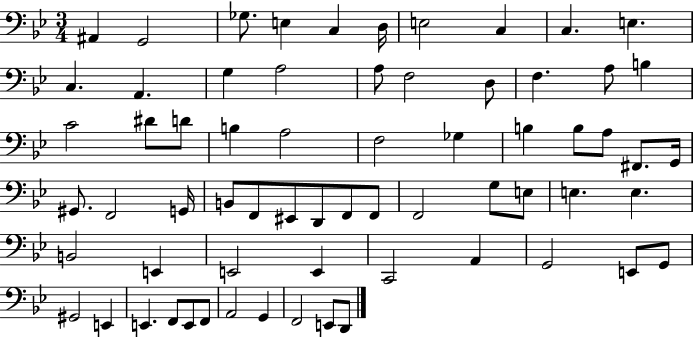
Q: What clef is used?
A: bass